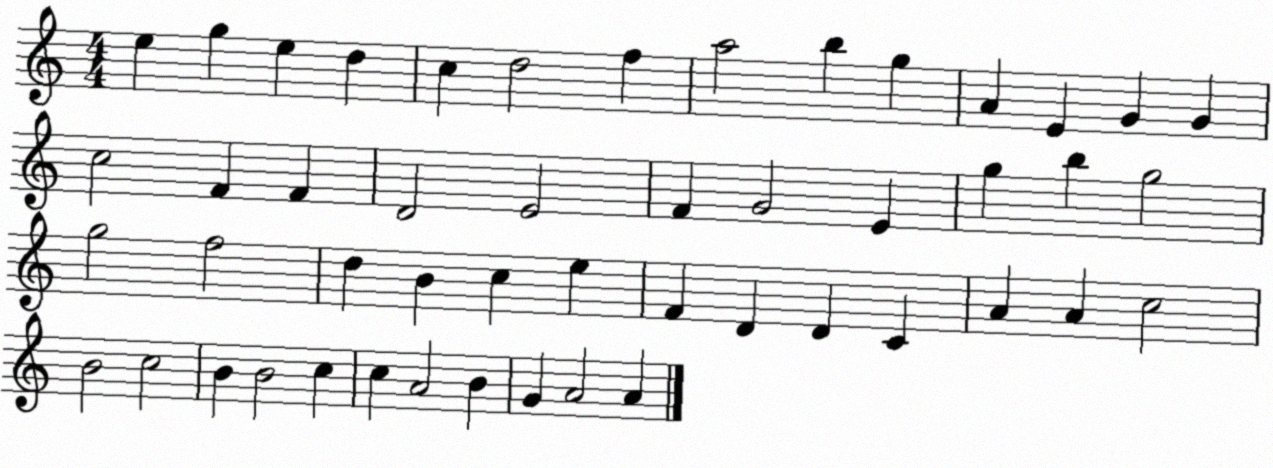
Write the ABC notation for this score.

X:1
T:
M:4/4
L:1/8
K:C
e2 g2 e2 d2 | c2 d4 f2 | a4 b2 g2 | A2 E2 G2 G2 |
c4 F2 F2 | D4 E4 | F2 G4 E2 | g2 b2 g4 |
g4 f4 | d2 B2 c2 e2 | F2 D2 D2 C2 | A2 A2 c4 |
B4 c4 | B2 B4 c2 | c2 A4 B2 | G2 A4 A2 |]